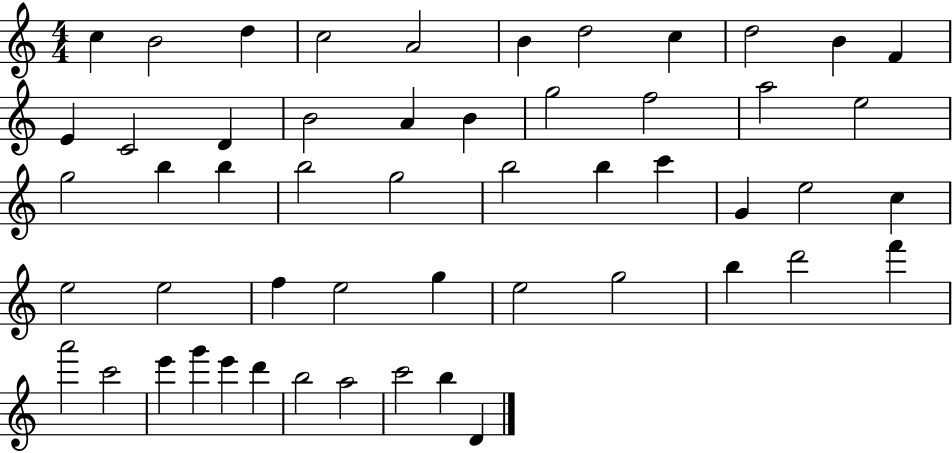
X:1
T:
M:4/4
L:1/8
K:C
c2 B4 d2 | c4 A4 | B2 d4 c2 | d4 B2 F2 |
E2 C4 D2 | B4 A2 B2 | g4 f4 | a4 e4 |
g4 b2 b2 | b4 g4 | b4 b2 c'2 | G2 e4 c2 |
e4 e4 | f2 e4 g2 | e4 g4 | b2 d'4 f'2 |
a'4 c'4 | e'2 g'2 e'2 d'2 | b4 a4 | c'4 b2 D2 |]